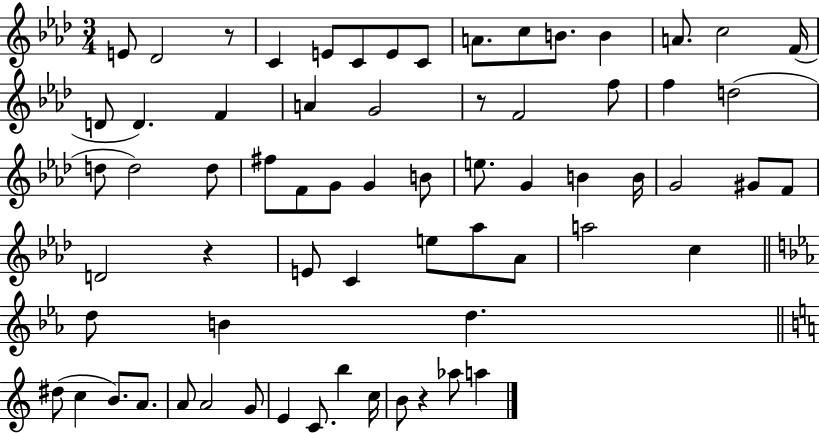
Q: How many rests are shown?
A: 4